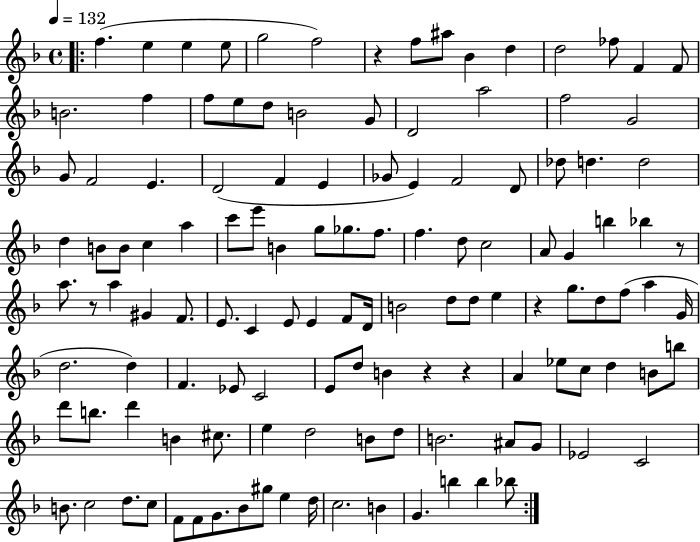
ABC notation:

X:1
T:
M:C
L:1/8
Q:1/4=132
K:F
|: (f3 e2 e2 e | g4 f4) | z2 f ^a B2 d2 | d4 _f =F2 =F |
=B6 f2 | f e d =B4 G | D4 a4 | f4 G4 |
G F4 E3 | (D4 F2 E2 | _G E2) F4 D | _d =d3 =d4 |
d2 =B =B c2 a2 | c' e' =B2 g _g3/2 f3/2 | f3 d c4 | A G2 =b2 _b2 z |
a3/2 z a2 ^G2 F3/2 | E3/2 C2 E E2 F D/2 | =B4 d d e2 | z2 g3/2 d (f a2 G/2 |
d6 d2) | F3 _E C4 | E d =B2 z2 z2 | A2 _e c d2 =B =b |
d' =b3/2 d'2 =B2 ^c3/2 | e2 d4 =B d | =B6 ^A G | _E4 C4 |
=B3/2 c4 d3/2 c | F F G3/2 B ^g e2 d/2 | c6 =B2 | G3 =b2 =b2 _b :|